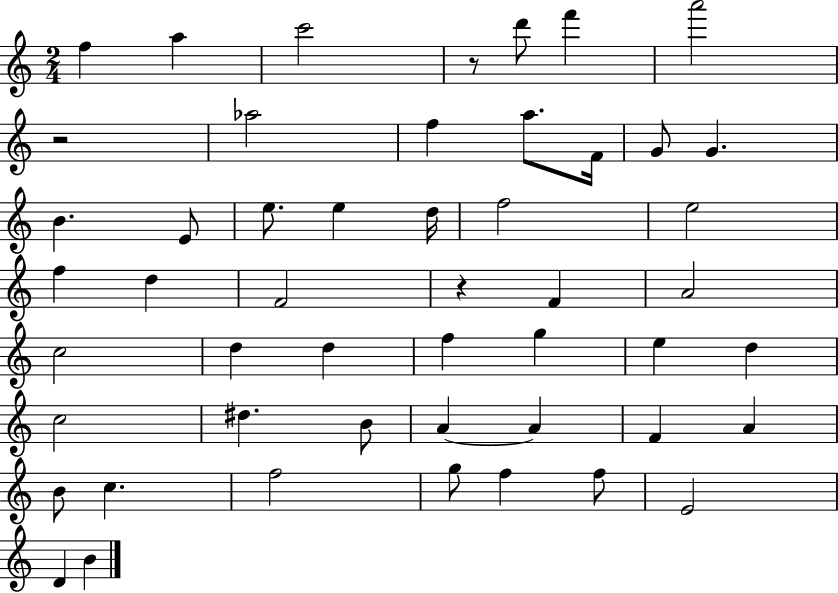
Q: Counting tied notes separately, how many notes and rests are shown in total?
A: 50